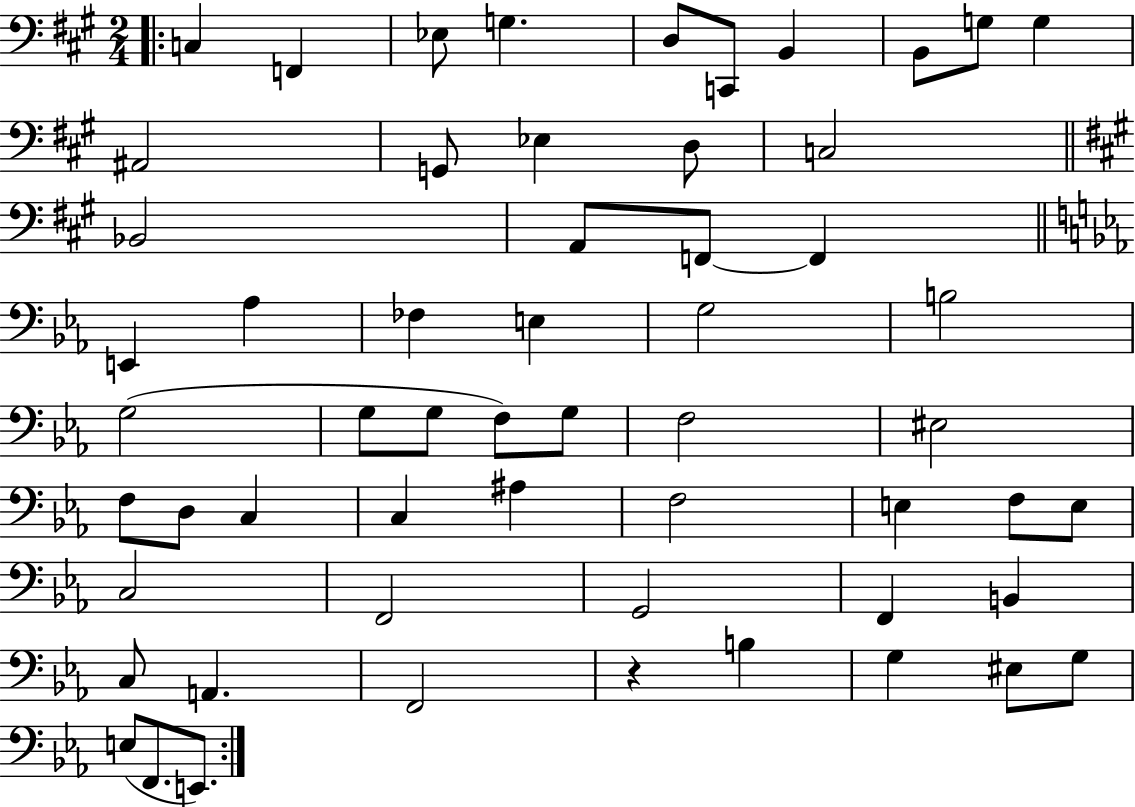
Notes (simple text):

C3/q F2/q Eb3/e G3/q. D3/e C2/e B2/q B2/e G3/e G3/q A#2/h G2/e Eb3/q D3/e C3/h Bb2/h A2/e F2/e F2/q E2/q Ab3/q Fb3/q E3/q G3/h B3/h G3/h G3/e G3/e F3/e G3/e F3/h E#3/h F3/e D3/e C3/q C3/q A#3/q F3/h E3/q F3/e E3/e C3/h F2/h G2/h F2/q B2/q C3/e A2/q. F2/h R/q B3/q G3/q E#3/e G3/e E3/e F2/e. E2/e.